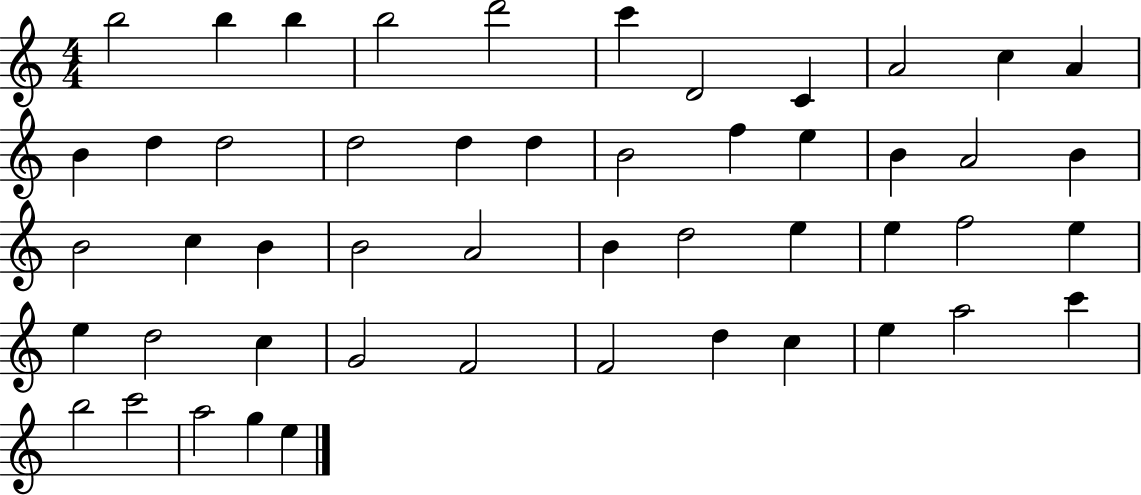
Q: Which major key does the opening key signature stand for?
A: C major